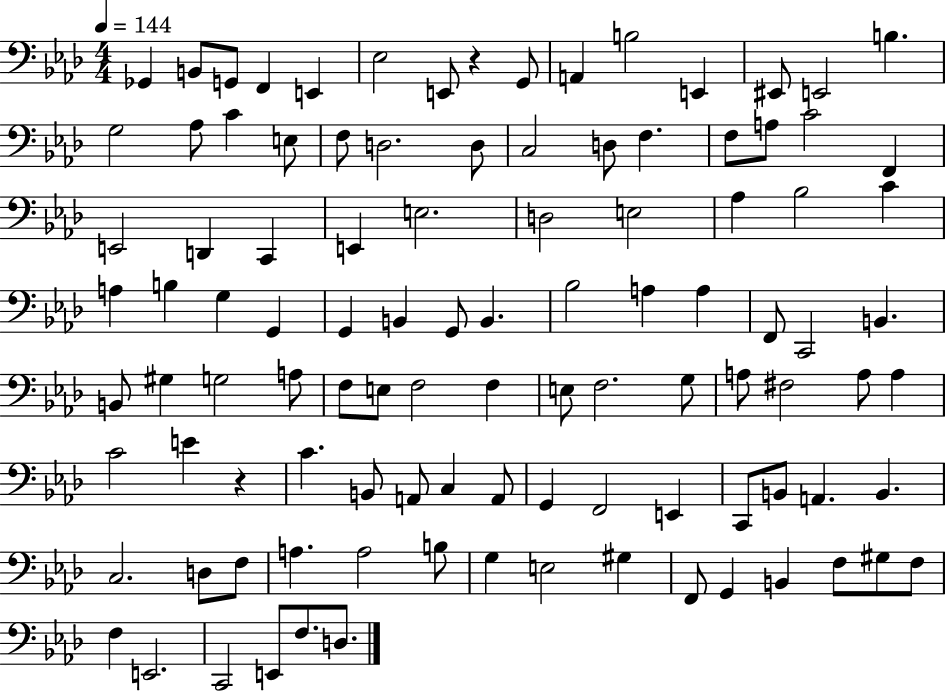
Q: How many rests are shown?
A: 2